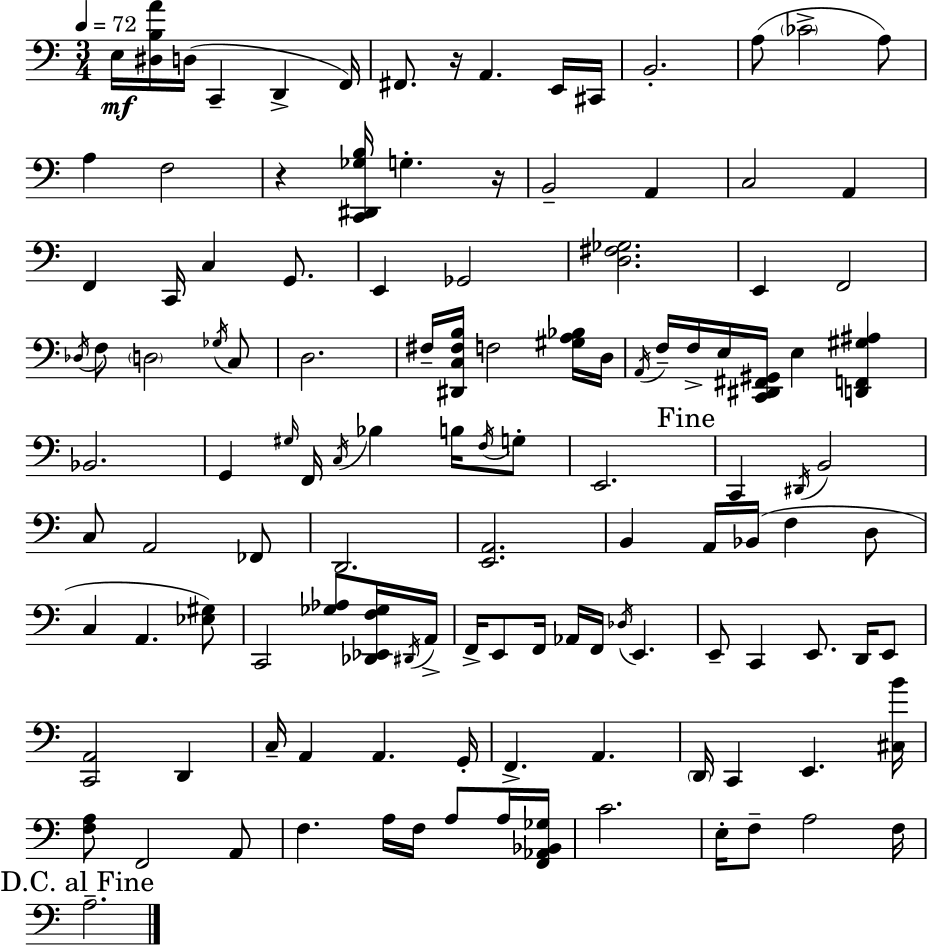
X:1
T:
M:3/4
L:1/8
Q:1/4=72
K:Am clef=bass
!mf!E,/2 [^D,B,A]/2 (=D,/2 !tenuto!C,,2 !accent!=D,,2 F,,/2) | ^F,,3/2 z/2 A,,3 E,,/2 ^C,,/2 | .B,,6 | (A, !accent!_C4 A,) |
A,2 F,4 | z2 [C,,^D,,_G,B,]/2 .=G,3 z/2 | !tenuto!B,,4 A,,2 | C,4 A,,2 |
F,,2 C,,/2 C,2 G,,3/2 | E,,2 _G,,4 | [D,^F,_G,]6 | E,,2 F,,4 |
{/_D,/2} F, =D,4 {/_G,/2} C, | D,6 | !tenuto!^F,/2 [^D,,C,^F,B,]/2 =F,4 [^G,A,_B,]/2 =D,/2 | {/A,,/2} !tenuto!F,/2 !accent!F,/2 E,/2 [C,,^D,,^F,,^G,,]/2 E,2 [=D,,=F,,^G,^A,]2 |
_B,,6 | G,,2 {^G,/2} F,,/2 {/C,/2} _B,2 =B,/2 {/F,/2} .=G, | E,,6 "^Fine"| C,,2 {/^D,,/2} B,,4 |
C, A,,4 _F,, | D,,6 | [E,,A,,]6 | B,,2 A,,/2 (_B,,/2 F,2 D, |
C,2 A,,3 [_E,^G,]) | C,,4 [_G,_A,] [_D,,_E,,F,_G,]/2 {/^D,,/2} !accent!=A,,/2 | !accent!F,,/2 E,, F,,/2 _A,,/2 F,,/2 {/_D,/2} E,,3 | !tenuto!E,, C,,2 E,,3/2 D,,/2 E,, |
[C,,A,,]4 D,,2 | !tenuto!C,/2 A,,2 A,,3 .G,,/2 | !accent!F,,3 A,,3 | D,,/2 C,,2 E,,3 [^C,B]/2 |
[F,A,] F,,4 A,, | F,3 A,/2 F,/2 A, A,/2 [F,,_A,,_B,,_G,]/2 | C6 | .E,/2 !tenuto!F, A,4 F,/2 |
!tenuto!A,6 "^D.C. al Fine"|]